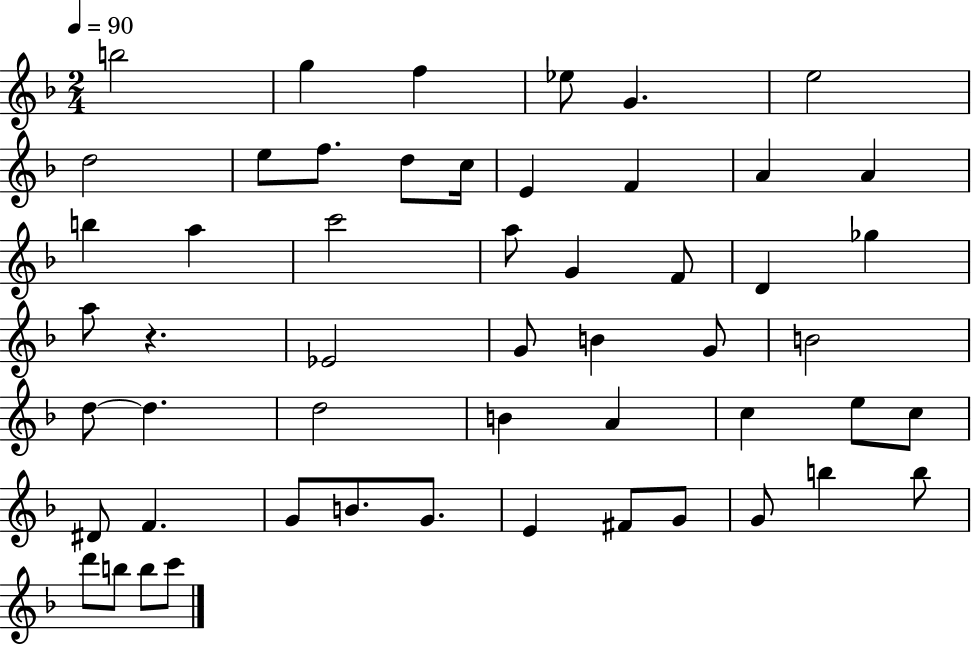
{
  \clef treble
  \numericTimeSignature
  \time 2/4
  \key f \major
  \tempo 4 = 90
  b''2 | g''4 f''4 | ees''8 g'4. | e''2 | \break d''2 | e''8 f''8. d''8 c''16 | e'4 f'4 | a'4 a'4 | \break b''4 a''4 | c'''2 | a''8 g'4 f'8 | d'4 ges''4 | \break a''8 r4. | ees'2 | g'8 b'4 g'8 | b'2 | \break d''8~ d''4. | d''2 | b'4 a'4 | c''4 e''8 c''8 | \break dis'8 f'4. | g'8 b'8. g'8. | e'4 fis'8 g'8 | g'8 b''4 b''8 | \break d'''8 b''8 b''8 c'''8 | \bar "|."
}